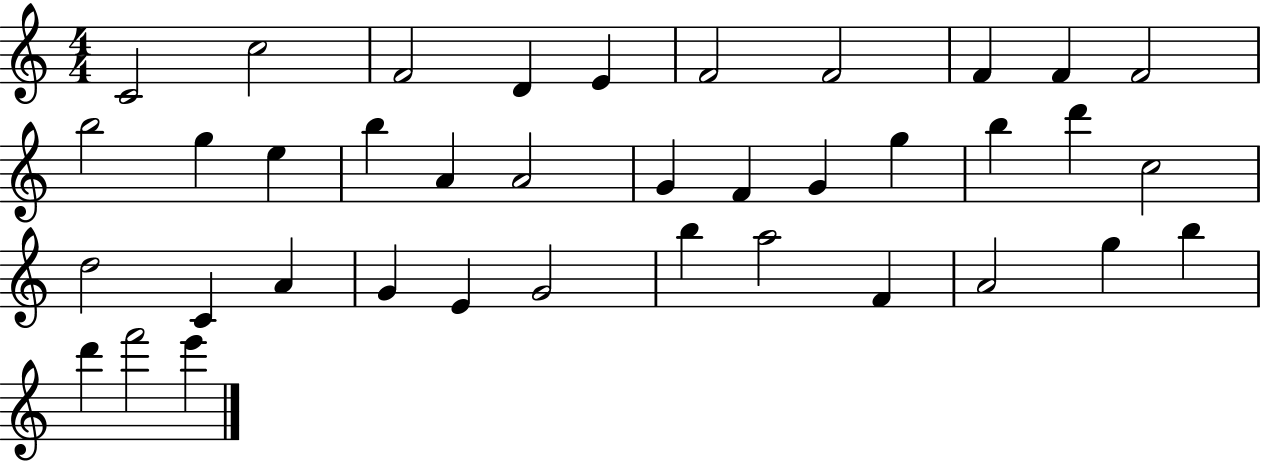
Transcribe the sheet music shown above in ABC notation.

X:1
T:
M:4/4
L:1/8
K:C
C4 c4 | F4 D2 E2 | F4 F4 | F2 F2 F4 |
b4 g2 e2 | b2 A2 A4 | G2 F2 G2 g2 | b2 d'2 c4 |
d4 C2 A2 | G2 E2 G4 | b2 a4 F2 | A4 g2 b2 |
d'2 f'4 e'2 |]